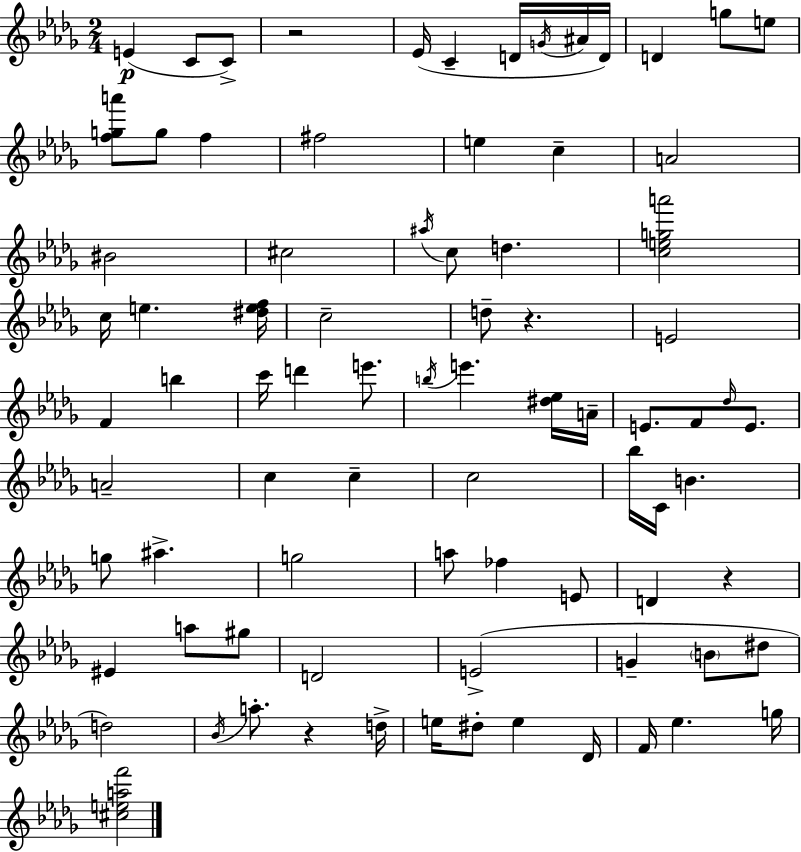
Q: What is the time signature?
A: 2/4